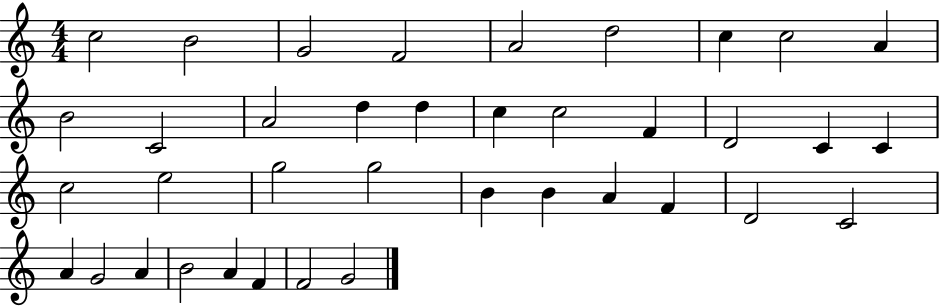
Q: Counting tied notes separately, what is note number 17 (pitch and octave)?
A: F4